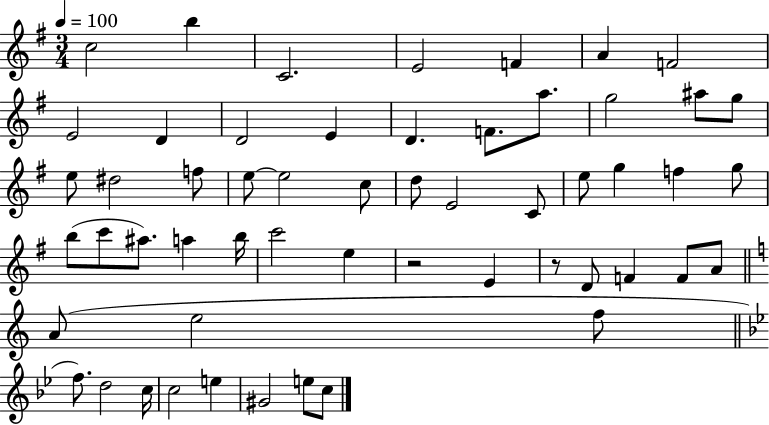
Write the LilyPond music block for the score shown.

{
  \clef treble
  \numericTimeSignature
  \time 3/4
  \key g \major
  \tempo 4 = 100
  c''2 b''4 | c'2. | e'2 f'4 | a'4 f'2 | \break e'2 d'4 | d'2 e'4 | d'4. f'8. a''8. | g''2 ais''8 g''8 | \break e''8 dis''2 f''8 | e''8~ e''2 c''8 | d''8 e'2 c'8 | e''8 g''4 f''4 g''8 | \break b''8( c'''8 ais''8.) a''4 b''16 | c'''2 e''4 | r2 e'4 | r8 d'8 f'4 f'8 a'8 | \break \bar "||" \break \key c \major a'8( e''2 f''8 | \bar "||" \break \key g \minor f''8.) d''2 c''16 | c''2 e''4 | gis'2 e''8 c''8 | \bar "|."
}